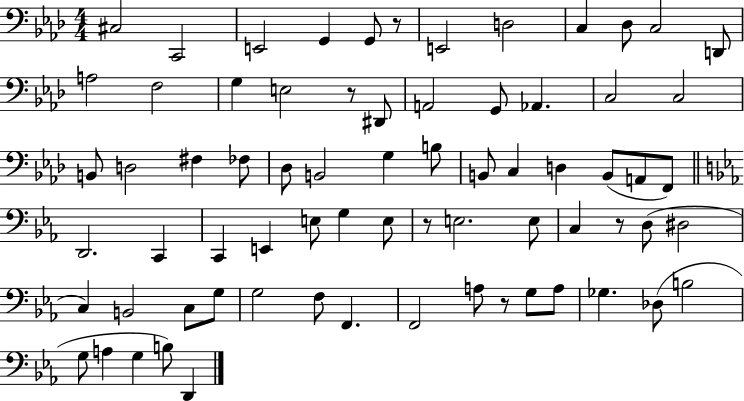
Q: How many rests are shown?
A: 5